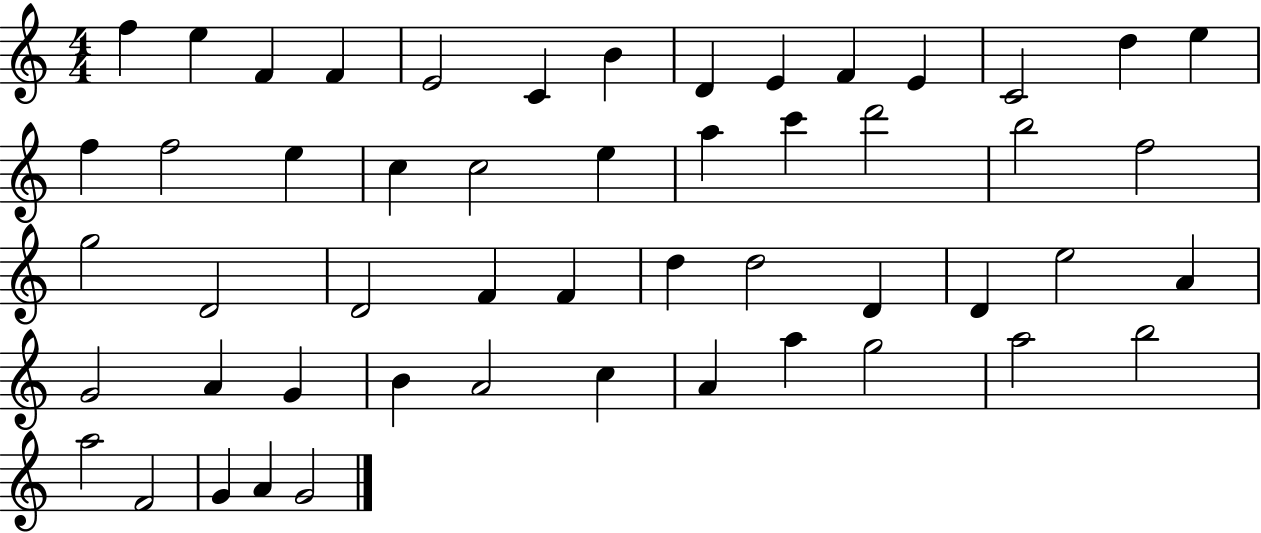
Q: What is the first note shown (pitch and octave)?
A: F5